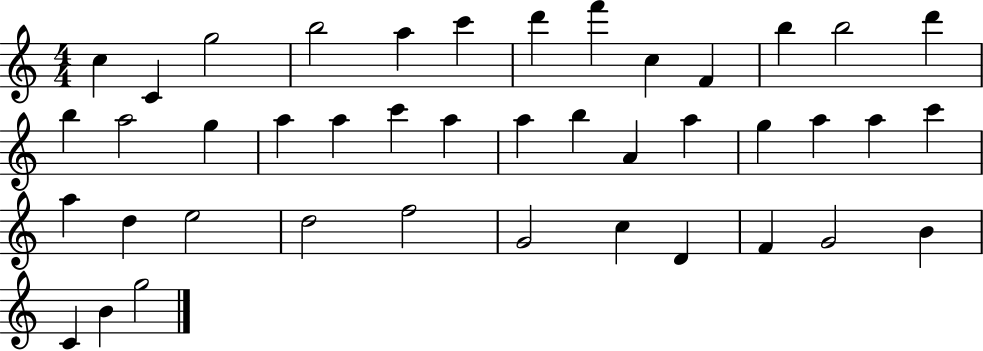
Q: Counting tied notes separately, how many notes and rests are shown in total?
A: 42